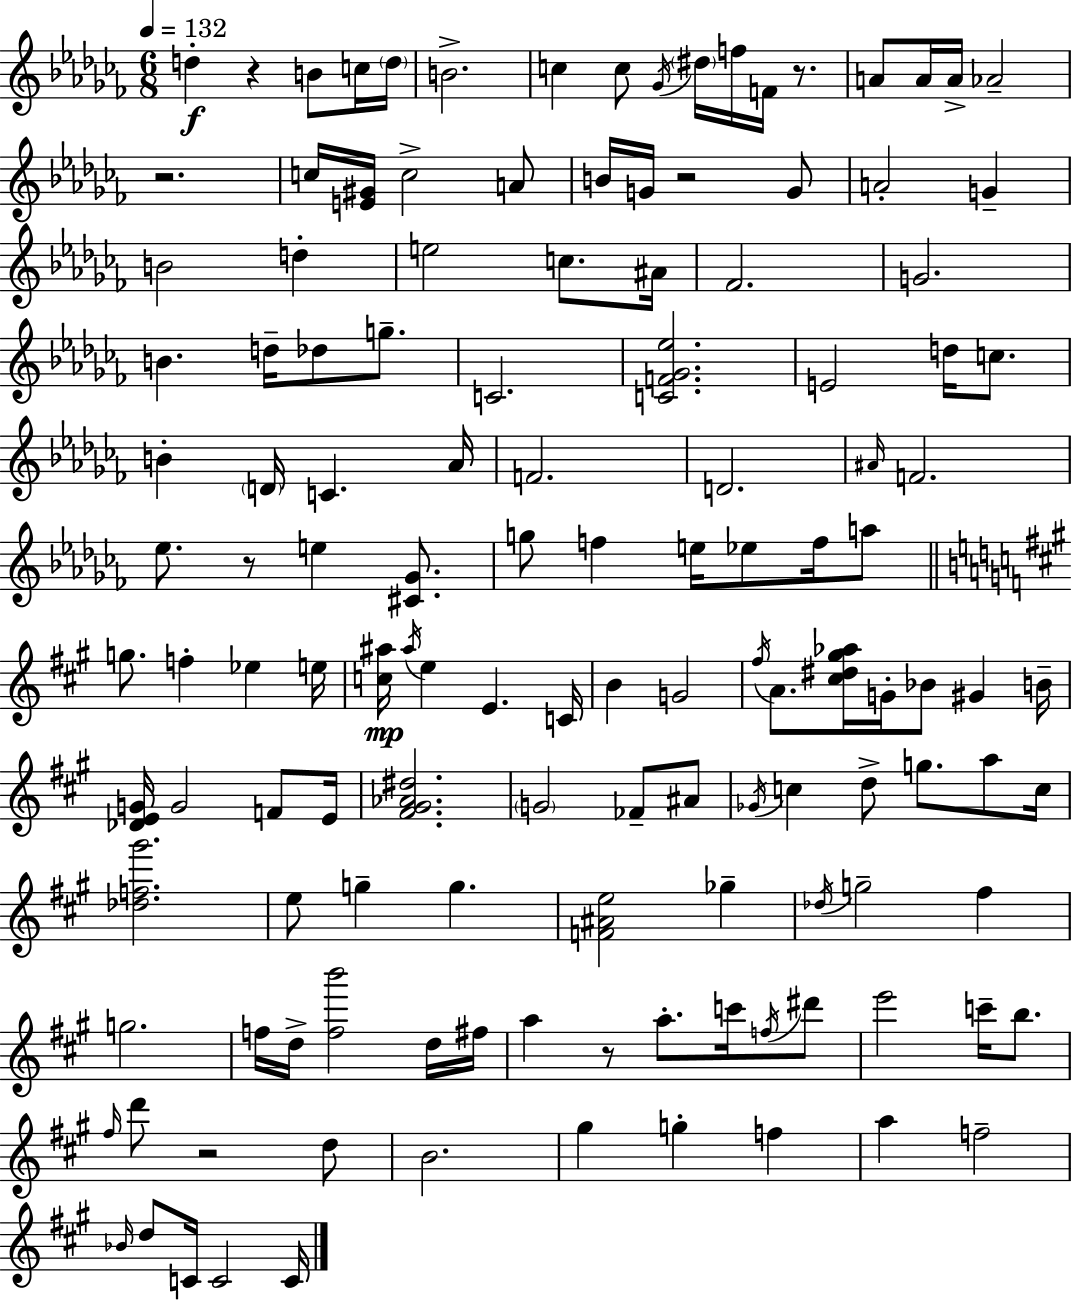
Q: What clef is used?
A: treble